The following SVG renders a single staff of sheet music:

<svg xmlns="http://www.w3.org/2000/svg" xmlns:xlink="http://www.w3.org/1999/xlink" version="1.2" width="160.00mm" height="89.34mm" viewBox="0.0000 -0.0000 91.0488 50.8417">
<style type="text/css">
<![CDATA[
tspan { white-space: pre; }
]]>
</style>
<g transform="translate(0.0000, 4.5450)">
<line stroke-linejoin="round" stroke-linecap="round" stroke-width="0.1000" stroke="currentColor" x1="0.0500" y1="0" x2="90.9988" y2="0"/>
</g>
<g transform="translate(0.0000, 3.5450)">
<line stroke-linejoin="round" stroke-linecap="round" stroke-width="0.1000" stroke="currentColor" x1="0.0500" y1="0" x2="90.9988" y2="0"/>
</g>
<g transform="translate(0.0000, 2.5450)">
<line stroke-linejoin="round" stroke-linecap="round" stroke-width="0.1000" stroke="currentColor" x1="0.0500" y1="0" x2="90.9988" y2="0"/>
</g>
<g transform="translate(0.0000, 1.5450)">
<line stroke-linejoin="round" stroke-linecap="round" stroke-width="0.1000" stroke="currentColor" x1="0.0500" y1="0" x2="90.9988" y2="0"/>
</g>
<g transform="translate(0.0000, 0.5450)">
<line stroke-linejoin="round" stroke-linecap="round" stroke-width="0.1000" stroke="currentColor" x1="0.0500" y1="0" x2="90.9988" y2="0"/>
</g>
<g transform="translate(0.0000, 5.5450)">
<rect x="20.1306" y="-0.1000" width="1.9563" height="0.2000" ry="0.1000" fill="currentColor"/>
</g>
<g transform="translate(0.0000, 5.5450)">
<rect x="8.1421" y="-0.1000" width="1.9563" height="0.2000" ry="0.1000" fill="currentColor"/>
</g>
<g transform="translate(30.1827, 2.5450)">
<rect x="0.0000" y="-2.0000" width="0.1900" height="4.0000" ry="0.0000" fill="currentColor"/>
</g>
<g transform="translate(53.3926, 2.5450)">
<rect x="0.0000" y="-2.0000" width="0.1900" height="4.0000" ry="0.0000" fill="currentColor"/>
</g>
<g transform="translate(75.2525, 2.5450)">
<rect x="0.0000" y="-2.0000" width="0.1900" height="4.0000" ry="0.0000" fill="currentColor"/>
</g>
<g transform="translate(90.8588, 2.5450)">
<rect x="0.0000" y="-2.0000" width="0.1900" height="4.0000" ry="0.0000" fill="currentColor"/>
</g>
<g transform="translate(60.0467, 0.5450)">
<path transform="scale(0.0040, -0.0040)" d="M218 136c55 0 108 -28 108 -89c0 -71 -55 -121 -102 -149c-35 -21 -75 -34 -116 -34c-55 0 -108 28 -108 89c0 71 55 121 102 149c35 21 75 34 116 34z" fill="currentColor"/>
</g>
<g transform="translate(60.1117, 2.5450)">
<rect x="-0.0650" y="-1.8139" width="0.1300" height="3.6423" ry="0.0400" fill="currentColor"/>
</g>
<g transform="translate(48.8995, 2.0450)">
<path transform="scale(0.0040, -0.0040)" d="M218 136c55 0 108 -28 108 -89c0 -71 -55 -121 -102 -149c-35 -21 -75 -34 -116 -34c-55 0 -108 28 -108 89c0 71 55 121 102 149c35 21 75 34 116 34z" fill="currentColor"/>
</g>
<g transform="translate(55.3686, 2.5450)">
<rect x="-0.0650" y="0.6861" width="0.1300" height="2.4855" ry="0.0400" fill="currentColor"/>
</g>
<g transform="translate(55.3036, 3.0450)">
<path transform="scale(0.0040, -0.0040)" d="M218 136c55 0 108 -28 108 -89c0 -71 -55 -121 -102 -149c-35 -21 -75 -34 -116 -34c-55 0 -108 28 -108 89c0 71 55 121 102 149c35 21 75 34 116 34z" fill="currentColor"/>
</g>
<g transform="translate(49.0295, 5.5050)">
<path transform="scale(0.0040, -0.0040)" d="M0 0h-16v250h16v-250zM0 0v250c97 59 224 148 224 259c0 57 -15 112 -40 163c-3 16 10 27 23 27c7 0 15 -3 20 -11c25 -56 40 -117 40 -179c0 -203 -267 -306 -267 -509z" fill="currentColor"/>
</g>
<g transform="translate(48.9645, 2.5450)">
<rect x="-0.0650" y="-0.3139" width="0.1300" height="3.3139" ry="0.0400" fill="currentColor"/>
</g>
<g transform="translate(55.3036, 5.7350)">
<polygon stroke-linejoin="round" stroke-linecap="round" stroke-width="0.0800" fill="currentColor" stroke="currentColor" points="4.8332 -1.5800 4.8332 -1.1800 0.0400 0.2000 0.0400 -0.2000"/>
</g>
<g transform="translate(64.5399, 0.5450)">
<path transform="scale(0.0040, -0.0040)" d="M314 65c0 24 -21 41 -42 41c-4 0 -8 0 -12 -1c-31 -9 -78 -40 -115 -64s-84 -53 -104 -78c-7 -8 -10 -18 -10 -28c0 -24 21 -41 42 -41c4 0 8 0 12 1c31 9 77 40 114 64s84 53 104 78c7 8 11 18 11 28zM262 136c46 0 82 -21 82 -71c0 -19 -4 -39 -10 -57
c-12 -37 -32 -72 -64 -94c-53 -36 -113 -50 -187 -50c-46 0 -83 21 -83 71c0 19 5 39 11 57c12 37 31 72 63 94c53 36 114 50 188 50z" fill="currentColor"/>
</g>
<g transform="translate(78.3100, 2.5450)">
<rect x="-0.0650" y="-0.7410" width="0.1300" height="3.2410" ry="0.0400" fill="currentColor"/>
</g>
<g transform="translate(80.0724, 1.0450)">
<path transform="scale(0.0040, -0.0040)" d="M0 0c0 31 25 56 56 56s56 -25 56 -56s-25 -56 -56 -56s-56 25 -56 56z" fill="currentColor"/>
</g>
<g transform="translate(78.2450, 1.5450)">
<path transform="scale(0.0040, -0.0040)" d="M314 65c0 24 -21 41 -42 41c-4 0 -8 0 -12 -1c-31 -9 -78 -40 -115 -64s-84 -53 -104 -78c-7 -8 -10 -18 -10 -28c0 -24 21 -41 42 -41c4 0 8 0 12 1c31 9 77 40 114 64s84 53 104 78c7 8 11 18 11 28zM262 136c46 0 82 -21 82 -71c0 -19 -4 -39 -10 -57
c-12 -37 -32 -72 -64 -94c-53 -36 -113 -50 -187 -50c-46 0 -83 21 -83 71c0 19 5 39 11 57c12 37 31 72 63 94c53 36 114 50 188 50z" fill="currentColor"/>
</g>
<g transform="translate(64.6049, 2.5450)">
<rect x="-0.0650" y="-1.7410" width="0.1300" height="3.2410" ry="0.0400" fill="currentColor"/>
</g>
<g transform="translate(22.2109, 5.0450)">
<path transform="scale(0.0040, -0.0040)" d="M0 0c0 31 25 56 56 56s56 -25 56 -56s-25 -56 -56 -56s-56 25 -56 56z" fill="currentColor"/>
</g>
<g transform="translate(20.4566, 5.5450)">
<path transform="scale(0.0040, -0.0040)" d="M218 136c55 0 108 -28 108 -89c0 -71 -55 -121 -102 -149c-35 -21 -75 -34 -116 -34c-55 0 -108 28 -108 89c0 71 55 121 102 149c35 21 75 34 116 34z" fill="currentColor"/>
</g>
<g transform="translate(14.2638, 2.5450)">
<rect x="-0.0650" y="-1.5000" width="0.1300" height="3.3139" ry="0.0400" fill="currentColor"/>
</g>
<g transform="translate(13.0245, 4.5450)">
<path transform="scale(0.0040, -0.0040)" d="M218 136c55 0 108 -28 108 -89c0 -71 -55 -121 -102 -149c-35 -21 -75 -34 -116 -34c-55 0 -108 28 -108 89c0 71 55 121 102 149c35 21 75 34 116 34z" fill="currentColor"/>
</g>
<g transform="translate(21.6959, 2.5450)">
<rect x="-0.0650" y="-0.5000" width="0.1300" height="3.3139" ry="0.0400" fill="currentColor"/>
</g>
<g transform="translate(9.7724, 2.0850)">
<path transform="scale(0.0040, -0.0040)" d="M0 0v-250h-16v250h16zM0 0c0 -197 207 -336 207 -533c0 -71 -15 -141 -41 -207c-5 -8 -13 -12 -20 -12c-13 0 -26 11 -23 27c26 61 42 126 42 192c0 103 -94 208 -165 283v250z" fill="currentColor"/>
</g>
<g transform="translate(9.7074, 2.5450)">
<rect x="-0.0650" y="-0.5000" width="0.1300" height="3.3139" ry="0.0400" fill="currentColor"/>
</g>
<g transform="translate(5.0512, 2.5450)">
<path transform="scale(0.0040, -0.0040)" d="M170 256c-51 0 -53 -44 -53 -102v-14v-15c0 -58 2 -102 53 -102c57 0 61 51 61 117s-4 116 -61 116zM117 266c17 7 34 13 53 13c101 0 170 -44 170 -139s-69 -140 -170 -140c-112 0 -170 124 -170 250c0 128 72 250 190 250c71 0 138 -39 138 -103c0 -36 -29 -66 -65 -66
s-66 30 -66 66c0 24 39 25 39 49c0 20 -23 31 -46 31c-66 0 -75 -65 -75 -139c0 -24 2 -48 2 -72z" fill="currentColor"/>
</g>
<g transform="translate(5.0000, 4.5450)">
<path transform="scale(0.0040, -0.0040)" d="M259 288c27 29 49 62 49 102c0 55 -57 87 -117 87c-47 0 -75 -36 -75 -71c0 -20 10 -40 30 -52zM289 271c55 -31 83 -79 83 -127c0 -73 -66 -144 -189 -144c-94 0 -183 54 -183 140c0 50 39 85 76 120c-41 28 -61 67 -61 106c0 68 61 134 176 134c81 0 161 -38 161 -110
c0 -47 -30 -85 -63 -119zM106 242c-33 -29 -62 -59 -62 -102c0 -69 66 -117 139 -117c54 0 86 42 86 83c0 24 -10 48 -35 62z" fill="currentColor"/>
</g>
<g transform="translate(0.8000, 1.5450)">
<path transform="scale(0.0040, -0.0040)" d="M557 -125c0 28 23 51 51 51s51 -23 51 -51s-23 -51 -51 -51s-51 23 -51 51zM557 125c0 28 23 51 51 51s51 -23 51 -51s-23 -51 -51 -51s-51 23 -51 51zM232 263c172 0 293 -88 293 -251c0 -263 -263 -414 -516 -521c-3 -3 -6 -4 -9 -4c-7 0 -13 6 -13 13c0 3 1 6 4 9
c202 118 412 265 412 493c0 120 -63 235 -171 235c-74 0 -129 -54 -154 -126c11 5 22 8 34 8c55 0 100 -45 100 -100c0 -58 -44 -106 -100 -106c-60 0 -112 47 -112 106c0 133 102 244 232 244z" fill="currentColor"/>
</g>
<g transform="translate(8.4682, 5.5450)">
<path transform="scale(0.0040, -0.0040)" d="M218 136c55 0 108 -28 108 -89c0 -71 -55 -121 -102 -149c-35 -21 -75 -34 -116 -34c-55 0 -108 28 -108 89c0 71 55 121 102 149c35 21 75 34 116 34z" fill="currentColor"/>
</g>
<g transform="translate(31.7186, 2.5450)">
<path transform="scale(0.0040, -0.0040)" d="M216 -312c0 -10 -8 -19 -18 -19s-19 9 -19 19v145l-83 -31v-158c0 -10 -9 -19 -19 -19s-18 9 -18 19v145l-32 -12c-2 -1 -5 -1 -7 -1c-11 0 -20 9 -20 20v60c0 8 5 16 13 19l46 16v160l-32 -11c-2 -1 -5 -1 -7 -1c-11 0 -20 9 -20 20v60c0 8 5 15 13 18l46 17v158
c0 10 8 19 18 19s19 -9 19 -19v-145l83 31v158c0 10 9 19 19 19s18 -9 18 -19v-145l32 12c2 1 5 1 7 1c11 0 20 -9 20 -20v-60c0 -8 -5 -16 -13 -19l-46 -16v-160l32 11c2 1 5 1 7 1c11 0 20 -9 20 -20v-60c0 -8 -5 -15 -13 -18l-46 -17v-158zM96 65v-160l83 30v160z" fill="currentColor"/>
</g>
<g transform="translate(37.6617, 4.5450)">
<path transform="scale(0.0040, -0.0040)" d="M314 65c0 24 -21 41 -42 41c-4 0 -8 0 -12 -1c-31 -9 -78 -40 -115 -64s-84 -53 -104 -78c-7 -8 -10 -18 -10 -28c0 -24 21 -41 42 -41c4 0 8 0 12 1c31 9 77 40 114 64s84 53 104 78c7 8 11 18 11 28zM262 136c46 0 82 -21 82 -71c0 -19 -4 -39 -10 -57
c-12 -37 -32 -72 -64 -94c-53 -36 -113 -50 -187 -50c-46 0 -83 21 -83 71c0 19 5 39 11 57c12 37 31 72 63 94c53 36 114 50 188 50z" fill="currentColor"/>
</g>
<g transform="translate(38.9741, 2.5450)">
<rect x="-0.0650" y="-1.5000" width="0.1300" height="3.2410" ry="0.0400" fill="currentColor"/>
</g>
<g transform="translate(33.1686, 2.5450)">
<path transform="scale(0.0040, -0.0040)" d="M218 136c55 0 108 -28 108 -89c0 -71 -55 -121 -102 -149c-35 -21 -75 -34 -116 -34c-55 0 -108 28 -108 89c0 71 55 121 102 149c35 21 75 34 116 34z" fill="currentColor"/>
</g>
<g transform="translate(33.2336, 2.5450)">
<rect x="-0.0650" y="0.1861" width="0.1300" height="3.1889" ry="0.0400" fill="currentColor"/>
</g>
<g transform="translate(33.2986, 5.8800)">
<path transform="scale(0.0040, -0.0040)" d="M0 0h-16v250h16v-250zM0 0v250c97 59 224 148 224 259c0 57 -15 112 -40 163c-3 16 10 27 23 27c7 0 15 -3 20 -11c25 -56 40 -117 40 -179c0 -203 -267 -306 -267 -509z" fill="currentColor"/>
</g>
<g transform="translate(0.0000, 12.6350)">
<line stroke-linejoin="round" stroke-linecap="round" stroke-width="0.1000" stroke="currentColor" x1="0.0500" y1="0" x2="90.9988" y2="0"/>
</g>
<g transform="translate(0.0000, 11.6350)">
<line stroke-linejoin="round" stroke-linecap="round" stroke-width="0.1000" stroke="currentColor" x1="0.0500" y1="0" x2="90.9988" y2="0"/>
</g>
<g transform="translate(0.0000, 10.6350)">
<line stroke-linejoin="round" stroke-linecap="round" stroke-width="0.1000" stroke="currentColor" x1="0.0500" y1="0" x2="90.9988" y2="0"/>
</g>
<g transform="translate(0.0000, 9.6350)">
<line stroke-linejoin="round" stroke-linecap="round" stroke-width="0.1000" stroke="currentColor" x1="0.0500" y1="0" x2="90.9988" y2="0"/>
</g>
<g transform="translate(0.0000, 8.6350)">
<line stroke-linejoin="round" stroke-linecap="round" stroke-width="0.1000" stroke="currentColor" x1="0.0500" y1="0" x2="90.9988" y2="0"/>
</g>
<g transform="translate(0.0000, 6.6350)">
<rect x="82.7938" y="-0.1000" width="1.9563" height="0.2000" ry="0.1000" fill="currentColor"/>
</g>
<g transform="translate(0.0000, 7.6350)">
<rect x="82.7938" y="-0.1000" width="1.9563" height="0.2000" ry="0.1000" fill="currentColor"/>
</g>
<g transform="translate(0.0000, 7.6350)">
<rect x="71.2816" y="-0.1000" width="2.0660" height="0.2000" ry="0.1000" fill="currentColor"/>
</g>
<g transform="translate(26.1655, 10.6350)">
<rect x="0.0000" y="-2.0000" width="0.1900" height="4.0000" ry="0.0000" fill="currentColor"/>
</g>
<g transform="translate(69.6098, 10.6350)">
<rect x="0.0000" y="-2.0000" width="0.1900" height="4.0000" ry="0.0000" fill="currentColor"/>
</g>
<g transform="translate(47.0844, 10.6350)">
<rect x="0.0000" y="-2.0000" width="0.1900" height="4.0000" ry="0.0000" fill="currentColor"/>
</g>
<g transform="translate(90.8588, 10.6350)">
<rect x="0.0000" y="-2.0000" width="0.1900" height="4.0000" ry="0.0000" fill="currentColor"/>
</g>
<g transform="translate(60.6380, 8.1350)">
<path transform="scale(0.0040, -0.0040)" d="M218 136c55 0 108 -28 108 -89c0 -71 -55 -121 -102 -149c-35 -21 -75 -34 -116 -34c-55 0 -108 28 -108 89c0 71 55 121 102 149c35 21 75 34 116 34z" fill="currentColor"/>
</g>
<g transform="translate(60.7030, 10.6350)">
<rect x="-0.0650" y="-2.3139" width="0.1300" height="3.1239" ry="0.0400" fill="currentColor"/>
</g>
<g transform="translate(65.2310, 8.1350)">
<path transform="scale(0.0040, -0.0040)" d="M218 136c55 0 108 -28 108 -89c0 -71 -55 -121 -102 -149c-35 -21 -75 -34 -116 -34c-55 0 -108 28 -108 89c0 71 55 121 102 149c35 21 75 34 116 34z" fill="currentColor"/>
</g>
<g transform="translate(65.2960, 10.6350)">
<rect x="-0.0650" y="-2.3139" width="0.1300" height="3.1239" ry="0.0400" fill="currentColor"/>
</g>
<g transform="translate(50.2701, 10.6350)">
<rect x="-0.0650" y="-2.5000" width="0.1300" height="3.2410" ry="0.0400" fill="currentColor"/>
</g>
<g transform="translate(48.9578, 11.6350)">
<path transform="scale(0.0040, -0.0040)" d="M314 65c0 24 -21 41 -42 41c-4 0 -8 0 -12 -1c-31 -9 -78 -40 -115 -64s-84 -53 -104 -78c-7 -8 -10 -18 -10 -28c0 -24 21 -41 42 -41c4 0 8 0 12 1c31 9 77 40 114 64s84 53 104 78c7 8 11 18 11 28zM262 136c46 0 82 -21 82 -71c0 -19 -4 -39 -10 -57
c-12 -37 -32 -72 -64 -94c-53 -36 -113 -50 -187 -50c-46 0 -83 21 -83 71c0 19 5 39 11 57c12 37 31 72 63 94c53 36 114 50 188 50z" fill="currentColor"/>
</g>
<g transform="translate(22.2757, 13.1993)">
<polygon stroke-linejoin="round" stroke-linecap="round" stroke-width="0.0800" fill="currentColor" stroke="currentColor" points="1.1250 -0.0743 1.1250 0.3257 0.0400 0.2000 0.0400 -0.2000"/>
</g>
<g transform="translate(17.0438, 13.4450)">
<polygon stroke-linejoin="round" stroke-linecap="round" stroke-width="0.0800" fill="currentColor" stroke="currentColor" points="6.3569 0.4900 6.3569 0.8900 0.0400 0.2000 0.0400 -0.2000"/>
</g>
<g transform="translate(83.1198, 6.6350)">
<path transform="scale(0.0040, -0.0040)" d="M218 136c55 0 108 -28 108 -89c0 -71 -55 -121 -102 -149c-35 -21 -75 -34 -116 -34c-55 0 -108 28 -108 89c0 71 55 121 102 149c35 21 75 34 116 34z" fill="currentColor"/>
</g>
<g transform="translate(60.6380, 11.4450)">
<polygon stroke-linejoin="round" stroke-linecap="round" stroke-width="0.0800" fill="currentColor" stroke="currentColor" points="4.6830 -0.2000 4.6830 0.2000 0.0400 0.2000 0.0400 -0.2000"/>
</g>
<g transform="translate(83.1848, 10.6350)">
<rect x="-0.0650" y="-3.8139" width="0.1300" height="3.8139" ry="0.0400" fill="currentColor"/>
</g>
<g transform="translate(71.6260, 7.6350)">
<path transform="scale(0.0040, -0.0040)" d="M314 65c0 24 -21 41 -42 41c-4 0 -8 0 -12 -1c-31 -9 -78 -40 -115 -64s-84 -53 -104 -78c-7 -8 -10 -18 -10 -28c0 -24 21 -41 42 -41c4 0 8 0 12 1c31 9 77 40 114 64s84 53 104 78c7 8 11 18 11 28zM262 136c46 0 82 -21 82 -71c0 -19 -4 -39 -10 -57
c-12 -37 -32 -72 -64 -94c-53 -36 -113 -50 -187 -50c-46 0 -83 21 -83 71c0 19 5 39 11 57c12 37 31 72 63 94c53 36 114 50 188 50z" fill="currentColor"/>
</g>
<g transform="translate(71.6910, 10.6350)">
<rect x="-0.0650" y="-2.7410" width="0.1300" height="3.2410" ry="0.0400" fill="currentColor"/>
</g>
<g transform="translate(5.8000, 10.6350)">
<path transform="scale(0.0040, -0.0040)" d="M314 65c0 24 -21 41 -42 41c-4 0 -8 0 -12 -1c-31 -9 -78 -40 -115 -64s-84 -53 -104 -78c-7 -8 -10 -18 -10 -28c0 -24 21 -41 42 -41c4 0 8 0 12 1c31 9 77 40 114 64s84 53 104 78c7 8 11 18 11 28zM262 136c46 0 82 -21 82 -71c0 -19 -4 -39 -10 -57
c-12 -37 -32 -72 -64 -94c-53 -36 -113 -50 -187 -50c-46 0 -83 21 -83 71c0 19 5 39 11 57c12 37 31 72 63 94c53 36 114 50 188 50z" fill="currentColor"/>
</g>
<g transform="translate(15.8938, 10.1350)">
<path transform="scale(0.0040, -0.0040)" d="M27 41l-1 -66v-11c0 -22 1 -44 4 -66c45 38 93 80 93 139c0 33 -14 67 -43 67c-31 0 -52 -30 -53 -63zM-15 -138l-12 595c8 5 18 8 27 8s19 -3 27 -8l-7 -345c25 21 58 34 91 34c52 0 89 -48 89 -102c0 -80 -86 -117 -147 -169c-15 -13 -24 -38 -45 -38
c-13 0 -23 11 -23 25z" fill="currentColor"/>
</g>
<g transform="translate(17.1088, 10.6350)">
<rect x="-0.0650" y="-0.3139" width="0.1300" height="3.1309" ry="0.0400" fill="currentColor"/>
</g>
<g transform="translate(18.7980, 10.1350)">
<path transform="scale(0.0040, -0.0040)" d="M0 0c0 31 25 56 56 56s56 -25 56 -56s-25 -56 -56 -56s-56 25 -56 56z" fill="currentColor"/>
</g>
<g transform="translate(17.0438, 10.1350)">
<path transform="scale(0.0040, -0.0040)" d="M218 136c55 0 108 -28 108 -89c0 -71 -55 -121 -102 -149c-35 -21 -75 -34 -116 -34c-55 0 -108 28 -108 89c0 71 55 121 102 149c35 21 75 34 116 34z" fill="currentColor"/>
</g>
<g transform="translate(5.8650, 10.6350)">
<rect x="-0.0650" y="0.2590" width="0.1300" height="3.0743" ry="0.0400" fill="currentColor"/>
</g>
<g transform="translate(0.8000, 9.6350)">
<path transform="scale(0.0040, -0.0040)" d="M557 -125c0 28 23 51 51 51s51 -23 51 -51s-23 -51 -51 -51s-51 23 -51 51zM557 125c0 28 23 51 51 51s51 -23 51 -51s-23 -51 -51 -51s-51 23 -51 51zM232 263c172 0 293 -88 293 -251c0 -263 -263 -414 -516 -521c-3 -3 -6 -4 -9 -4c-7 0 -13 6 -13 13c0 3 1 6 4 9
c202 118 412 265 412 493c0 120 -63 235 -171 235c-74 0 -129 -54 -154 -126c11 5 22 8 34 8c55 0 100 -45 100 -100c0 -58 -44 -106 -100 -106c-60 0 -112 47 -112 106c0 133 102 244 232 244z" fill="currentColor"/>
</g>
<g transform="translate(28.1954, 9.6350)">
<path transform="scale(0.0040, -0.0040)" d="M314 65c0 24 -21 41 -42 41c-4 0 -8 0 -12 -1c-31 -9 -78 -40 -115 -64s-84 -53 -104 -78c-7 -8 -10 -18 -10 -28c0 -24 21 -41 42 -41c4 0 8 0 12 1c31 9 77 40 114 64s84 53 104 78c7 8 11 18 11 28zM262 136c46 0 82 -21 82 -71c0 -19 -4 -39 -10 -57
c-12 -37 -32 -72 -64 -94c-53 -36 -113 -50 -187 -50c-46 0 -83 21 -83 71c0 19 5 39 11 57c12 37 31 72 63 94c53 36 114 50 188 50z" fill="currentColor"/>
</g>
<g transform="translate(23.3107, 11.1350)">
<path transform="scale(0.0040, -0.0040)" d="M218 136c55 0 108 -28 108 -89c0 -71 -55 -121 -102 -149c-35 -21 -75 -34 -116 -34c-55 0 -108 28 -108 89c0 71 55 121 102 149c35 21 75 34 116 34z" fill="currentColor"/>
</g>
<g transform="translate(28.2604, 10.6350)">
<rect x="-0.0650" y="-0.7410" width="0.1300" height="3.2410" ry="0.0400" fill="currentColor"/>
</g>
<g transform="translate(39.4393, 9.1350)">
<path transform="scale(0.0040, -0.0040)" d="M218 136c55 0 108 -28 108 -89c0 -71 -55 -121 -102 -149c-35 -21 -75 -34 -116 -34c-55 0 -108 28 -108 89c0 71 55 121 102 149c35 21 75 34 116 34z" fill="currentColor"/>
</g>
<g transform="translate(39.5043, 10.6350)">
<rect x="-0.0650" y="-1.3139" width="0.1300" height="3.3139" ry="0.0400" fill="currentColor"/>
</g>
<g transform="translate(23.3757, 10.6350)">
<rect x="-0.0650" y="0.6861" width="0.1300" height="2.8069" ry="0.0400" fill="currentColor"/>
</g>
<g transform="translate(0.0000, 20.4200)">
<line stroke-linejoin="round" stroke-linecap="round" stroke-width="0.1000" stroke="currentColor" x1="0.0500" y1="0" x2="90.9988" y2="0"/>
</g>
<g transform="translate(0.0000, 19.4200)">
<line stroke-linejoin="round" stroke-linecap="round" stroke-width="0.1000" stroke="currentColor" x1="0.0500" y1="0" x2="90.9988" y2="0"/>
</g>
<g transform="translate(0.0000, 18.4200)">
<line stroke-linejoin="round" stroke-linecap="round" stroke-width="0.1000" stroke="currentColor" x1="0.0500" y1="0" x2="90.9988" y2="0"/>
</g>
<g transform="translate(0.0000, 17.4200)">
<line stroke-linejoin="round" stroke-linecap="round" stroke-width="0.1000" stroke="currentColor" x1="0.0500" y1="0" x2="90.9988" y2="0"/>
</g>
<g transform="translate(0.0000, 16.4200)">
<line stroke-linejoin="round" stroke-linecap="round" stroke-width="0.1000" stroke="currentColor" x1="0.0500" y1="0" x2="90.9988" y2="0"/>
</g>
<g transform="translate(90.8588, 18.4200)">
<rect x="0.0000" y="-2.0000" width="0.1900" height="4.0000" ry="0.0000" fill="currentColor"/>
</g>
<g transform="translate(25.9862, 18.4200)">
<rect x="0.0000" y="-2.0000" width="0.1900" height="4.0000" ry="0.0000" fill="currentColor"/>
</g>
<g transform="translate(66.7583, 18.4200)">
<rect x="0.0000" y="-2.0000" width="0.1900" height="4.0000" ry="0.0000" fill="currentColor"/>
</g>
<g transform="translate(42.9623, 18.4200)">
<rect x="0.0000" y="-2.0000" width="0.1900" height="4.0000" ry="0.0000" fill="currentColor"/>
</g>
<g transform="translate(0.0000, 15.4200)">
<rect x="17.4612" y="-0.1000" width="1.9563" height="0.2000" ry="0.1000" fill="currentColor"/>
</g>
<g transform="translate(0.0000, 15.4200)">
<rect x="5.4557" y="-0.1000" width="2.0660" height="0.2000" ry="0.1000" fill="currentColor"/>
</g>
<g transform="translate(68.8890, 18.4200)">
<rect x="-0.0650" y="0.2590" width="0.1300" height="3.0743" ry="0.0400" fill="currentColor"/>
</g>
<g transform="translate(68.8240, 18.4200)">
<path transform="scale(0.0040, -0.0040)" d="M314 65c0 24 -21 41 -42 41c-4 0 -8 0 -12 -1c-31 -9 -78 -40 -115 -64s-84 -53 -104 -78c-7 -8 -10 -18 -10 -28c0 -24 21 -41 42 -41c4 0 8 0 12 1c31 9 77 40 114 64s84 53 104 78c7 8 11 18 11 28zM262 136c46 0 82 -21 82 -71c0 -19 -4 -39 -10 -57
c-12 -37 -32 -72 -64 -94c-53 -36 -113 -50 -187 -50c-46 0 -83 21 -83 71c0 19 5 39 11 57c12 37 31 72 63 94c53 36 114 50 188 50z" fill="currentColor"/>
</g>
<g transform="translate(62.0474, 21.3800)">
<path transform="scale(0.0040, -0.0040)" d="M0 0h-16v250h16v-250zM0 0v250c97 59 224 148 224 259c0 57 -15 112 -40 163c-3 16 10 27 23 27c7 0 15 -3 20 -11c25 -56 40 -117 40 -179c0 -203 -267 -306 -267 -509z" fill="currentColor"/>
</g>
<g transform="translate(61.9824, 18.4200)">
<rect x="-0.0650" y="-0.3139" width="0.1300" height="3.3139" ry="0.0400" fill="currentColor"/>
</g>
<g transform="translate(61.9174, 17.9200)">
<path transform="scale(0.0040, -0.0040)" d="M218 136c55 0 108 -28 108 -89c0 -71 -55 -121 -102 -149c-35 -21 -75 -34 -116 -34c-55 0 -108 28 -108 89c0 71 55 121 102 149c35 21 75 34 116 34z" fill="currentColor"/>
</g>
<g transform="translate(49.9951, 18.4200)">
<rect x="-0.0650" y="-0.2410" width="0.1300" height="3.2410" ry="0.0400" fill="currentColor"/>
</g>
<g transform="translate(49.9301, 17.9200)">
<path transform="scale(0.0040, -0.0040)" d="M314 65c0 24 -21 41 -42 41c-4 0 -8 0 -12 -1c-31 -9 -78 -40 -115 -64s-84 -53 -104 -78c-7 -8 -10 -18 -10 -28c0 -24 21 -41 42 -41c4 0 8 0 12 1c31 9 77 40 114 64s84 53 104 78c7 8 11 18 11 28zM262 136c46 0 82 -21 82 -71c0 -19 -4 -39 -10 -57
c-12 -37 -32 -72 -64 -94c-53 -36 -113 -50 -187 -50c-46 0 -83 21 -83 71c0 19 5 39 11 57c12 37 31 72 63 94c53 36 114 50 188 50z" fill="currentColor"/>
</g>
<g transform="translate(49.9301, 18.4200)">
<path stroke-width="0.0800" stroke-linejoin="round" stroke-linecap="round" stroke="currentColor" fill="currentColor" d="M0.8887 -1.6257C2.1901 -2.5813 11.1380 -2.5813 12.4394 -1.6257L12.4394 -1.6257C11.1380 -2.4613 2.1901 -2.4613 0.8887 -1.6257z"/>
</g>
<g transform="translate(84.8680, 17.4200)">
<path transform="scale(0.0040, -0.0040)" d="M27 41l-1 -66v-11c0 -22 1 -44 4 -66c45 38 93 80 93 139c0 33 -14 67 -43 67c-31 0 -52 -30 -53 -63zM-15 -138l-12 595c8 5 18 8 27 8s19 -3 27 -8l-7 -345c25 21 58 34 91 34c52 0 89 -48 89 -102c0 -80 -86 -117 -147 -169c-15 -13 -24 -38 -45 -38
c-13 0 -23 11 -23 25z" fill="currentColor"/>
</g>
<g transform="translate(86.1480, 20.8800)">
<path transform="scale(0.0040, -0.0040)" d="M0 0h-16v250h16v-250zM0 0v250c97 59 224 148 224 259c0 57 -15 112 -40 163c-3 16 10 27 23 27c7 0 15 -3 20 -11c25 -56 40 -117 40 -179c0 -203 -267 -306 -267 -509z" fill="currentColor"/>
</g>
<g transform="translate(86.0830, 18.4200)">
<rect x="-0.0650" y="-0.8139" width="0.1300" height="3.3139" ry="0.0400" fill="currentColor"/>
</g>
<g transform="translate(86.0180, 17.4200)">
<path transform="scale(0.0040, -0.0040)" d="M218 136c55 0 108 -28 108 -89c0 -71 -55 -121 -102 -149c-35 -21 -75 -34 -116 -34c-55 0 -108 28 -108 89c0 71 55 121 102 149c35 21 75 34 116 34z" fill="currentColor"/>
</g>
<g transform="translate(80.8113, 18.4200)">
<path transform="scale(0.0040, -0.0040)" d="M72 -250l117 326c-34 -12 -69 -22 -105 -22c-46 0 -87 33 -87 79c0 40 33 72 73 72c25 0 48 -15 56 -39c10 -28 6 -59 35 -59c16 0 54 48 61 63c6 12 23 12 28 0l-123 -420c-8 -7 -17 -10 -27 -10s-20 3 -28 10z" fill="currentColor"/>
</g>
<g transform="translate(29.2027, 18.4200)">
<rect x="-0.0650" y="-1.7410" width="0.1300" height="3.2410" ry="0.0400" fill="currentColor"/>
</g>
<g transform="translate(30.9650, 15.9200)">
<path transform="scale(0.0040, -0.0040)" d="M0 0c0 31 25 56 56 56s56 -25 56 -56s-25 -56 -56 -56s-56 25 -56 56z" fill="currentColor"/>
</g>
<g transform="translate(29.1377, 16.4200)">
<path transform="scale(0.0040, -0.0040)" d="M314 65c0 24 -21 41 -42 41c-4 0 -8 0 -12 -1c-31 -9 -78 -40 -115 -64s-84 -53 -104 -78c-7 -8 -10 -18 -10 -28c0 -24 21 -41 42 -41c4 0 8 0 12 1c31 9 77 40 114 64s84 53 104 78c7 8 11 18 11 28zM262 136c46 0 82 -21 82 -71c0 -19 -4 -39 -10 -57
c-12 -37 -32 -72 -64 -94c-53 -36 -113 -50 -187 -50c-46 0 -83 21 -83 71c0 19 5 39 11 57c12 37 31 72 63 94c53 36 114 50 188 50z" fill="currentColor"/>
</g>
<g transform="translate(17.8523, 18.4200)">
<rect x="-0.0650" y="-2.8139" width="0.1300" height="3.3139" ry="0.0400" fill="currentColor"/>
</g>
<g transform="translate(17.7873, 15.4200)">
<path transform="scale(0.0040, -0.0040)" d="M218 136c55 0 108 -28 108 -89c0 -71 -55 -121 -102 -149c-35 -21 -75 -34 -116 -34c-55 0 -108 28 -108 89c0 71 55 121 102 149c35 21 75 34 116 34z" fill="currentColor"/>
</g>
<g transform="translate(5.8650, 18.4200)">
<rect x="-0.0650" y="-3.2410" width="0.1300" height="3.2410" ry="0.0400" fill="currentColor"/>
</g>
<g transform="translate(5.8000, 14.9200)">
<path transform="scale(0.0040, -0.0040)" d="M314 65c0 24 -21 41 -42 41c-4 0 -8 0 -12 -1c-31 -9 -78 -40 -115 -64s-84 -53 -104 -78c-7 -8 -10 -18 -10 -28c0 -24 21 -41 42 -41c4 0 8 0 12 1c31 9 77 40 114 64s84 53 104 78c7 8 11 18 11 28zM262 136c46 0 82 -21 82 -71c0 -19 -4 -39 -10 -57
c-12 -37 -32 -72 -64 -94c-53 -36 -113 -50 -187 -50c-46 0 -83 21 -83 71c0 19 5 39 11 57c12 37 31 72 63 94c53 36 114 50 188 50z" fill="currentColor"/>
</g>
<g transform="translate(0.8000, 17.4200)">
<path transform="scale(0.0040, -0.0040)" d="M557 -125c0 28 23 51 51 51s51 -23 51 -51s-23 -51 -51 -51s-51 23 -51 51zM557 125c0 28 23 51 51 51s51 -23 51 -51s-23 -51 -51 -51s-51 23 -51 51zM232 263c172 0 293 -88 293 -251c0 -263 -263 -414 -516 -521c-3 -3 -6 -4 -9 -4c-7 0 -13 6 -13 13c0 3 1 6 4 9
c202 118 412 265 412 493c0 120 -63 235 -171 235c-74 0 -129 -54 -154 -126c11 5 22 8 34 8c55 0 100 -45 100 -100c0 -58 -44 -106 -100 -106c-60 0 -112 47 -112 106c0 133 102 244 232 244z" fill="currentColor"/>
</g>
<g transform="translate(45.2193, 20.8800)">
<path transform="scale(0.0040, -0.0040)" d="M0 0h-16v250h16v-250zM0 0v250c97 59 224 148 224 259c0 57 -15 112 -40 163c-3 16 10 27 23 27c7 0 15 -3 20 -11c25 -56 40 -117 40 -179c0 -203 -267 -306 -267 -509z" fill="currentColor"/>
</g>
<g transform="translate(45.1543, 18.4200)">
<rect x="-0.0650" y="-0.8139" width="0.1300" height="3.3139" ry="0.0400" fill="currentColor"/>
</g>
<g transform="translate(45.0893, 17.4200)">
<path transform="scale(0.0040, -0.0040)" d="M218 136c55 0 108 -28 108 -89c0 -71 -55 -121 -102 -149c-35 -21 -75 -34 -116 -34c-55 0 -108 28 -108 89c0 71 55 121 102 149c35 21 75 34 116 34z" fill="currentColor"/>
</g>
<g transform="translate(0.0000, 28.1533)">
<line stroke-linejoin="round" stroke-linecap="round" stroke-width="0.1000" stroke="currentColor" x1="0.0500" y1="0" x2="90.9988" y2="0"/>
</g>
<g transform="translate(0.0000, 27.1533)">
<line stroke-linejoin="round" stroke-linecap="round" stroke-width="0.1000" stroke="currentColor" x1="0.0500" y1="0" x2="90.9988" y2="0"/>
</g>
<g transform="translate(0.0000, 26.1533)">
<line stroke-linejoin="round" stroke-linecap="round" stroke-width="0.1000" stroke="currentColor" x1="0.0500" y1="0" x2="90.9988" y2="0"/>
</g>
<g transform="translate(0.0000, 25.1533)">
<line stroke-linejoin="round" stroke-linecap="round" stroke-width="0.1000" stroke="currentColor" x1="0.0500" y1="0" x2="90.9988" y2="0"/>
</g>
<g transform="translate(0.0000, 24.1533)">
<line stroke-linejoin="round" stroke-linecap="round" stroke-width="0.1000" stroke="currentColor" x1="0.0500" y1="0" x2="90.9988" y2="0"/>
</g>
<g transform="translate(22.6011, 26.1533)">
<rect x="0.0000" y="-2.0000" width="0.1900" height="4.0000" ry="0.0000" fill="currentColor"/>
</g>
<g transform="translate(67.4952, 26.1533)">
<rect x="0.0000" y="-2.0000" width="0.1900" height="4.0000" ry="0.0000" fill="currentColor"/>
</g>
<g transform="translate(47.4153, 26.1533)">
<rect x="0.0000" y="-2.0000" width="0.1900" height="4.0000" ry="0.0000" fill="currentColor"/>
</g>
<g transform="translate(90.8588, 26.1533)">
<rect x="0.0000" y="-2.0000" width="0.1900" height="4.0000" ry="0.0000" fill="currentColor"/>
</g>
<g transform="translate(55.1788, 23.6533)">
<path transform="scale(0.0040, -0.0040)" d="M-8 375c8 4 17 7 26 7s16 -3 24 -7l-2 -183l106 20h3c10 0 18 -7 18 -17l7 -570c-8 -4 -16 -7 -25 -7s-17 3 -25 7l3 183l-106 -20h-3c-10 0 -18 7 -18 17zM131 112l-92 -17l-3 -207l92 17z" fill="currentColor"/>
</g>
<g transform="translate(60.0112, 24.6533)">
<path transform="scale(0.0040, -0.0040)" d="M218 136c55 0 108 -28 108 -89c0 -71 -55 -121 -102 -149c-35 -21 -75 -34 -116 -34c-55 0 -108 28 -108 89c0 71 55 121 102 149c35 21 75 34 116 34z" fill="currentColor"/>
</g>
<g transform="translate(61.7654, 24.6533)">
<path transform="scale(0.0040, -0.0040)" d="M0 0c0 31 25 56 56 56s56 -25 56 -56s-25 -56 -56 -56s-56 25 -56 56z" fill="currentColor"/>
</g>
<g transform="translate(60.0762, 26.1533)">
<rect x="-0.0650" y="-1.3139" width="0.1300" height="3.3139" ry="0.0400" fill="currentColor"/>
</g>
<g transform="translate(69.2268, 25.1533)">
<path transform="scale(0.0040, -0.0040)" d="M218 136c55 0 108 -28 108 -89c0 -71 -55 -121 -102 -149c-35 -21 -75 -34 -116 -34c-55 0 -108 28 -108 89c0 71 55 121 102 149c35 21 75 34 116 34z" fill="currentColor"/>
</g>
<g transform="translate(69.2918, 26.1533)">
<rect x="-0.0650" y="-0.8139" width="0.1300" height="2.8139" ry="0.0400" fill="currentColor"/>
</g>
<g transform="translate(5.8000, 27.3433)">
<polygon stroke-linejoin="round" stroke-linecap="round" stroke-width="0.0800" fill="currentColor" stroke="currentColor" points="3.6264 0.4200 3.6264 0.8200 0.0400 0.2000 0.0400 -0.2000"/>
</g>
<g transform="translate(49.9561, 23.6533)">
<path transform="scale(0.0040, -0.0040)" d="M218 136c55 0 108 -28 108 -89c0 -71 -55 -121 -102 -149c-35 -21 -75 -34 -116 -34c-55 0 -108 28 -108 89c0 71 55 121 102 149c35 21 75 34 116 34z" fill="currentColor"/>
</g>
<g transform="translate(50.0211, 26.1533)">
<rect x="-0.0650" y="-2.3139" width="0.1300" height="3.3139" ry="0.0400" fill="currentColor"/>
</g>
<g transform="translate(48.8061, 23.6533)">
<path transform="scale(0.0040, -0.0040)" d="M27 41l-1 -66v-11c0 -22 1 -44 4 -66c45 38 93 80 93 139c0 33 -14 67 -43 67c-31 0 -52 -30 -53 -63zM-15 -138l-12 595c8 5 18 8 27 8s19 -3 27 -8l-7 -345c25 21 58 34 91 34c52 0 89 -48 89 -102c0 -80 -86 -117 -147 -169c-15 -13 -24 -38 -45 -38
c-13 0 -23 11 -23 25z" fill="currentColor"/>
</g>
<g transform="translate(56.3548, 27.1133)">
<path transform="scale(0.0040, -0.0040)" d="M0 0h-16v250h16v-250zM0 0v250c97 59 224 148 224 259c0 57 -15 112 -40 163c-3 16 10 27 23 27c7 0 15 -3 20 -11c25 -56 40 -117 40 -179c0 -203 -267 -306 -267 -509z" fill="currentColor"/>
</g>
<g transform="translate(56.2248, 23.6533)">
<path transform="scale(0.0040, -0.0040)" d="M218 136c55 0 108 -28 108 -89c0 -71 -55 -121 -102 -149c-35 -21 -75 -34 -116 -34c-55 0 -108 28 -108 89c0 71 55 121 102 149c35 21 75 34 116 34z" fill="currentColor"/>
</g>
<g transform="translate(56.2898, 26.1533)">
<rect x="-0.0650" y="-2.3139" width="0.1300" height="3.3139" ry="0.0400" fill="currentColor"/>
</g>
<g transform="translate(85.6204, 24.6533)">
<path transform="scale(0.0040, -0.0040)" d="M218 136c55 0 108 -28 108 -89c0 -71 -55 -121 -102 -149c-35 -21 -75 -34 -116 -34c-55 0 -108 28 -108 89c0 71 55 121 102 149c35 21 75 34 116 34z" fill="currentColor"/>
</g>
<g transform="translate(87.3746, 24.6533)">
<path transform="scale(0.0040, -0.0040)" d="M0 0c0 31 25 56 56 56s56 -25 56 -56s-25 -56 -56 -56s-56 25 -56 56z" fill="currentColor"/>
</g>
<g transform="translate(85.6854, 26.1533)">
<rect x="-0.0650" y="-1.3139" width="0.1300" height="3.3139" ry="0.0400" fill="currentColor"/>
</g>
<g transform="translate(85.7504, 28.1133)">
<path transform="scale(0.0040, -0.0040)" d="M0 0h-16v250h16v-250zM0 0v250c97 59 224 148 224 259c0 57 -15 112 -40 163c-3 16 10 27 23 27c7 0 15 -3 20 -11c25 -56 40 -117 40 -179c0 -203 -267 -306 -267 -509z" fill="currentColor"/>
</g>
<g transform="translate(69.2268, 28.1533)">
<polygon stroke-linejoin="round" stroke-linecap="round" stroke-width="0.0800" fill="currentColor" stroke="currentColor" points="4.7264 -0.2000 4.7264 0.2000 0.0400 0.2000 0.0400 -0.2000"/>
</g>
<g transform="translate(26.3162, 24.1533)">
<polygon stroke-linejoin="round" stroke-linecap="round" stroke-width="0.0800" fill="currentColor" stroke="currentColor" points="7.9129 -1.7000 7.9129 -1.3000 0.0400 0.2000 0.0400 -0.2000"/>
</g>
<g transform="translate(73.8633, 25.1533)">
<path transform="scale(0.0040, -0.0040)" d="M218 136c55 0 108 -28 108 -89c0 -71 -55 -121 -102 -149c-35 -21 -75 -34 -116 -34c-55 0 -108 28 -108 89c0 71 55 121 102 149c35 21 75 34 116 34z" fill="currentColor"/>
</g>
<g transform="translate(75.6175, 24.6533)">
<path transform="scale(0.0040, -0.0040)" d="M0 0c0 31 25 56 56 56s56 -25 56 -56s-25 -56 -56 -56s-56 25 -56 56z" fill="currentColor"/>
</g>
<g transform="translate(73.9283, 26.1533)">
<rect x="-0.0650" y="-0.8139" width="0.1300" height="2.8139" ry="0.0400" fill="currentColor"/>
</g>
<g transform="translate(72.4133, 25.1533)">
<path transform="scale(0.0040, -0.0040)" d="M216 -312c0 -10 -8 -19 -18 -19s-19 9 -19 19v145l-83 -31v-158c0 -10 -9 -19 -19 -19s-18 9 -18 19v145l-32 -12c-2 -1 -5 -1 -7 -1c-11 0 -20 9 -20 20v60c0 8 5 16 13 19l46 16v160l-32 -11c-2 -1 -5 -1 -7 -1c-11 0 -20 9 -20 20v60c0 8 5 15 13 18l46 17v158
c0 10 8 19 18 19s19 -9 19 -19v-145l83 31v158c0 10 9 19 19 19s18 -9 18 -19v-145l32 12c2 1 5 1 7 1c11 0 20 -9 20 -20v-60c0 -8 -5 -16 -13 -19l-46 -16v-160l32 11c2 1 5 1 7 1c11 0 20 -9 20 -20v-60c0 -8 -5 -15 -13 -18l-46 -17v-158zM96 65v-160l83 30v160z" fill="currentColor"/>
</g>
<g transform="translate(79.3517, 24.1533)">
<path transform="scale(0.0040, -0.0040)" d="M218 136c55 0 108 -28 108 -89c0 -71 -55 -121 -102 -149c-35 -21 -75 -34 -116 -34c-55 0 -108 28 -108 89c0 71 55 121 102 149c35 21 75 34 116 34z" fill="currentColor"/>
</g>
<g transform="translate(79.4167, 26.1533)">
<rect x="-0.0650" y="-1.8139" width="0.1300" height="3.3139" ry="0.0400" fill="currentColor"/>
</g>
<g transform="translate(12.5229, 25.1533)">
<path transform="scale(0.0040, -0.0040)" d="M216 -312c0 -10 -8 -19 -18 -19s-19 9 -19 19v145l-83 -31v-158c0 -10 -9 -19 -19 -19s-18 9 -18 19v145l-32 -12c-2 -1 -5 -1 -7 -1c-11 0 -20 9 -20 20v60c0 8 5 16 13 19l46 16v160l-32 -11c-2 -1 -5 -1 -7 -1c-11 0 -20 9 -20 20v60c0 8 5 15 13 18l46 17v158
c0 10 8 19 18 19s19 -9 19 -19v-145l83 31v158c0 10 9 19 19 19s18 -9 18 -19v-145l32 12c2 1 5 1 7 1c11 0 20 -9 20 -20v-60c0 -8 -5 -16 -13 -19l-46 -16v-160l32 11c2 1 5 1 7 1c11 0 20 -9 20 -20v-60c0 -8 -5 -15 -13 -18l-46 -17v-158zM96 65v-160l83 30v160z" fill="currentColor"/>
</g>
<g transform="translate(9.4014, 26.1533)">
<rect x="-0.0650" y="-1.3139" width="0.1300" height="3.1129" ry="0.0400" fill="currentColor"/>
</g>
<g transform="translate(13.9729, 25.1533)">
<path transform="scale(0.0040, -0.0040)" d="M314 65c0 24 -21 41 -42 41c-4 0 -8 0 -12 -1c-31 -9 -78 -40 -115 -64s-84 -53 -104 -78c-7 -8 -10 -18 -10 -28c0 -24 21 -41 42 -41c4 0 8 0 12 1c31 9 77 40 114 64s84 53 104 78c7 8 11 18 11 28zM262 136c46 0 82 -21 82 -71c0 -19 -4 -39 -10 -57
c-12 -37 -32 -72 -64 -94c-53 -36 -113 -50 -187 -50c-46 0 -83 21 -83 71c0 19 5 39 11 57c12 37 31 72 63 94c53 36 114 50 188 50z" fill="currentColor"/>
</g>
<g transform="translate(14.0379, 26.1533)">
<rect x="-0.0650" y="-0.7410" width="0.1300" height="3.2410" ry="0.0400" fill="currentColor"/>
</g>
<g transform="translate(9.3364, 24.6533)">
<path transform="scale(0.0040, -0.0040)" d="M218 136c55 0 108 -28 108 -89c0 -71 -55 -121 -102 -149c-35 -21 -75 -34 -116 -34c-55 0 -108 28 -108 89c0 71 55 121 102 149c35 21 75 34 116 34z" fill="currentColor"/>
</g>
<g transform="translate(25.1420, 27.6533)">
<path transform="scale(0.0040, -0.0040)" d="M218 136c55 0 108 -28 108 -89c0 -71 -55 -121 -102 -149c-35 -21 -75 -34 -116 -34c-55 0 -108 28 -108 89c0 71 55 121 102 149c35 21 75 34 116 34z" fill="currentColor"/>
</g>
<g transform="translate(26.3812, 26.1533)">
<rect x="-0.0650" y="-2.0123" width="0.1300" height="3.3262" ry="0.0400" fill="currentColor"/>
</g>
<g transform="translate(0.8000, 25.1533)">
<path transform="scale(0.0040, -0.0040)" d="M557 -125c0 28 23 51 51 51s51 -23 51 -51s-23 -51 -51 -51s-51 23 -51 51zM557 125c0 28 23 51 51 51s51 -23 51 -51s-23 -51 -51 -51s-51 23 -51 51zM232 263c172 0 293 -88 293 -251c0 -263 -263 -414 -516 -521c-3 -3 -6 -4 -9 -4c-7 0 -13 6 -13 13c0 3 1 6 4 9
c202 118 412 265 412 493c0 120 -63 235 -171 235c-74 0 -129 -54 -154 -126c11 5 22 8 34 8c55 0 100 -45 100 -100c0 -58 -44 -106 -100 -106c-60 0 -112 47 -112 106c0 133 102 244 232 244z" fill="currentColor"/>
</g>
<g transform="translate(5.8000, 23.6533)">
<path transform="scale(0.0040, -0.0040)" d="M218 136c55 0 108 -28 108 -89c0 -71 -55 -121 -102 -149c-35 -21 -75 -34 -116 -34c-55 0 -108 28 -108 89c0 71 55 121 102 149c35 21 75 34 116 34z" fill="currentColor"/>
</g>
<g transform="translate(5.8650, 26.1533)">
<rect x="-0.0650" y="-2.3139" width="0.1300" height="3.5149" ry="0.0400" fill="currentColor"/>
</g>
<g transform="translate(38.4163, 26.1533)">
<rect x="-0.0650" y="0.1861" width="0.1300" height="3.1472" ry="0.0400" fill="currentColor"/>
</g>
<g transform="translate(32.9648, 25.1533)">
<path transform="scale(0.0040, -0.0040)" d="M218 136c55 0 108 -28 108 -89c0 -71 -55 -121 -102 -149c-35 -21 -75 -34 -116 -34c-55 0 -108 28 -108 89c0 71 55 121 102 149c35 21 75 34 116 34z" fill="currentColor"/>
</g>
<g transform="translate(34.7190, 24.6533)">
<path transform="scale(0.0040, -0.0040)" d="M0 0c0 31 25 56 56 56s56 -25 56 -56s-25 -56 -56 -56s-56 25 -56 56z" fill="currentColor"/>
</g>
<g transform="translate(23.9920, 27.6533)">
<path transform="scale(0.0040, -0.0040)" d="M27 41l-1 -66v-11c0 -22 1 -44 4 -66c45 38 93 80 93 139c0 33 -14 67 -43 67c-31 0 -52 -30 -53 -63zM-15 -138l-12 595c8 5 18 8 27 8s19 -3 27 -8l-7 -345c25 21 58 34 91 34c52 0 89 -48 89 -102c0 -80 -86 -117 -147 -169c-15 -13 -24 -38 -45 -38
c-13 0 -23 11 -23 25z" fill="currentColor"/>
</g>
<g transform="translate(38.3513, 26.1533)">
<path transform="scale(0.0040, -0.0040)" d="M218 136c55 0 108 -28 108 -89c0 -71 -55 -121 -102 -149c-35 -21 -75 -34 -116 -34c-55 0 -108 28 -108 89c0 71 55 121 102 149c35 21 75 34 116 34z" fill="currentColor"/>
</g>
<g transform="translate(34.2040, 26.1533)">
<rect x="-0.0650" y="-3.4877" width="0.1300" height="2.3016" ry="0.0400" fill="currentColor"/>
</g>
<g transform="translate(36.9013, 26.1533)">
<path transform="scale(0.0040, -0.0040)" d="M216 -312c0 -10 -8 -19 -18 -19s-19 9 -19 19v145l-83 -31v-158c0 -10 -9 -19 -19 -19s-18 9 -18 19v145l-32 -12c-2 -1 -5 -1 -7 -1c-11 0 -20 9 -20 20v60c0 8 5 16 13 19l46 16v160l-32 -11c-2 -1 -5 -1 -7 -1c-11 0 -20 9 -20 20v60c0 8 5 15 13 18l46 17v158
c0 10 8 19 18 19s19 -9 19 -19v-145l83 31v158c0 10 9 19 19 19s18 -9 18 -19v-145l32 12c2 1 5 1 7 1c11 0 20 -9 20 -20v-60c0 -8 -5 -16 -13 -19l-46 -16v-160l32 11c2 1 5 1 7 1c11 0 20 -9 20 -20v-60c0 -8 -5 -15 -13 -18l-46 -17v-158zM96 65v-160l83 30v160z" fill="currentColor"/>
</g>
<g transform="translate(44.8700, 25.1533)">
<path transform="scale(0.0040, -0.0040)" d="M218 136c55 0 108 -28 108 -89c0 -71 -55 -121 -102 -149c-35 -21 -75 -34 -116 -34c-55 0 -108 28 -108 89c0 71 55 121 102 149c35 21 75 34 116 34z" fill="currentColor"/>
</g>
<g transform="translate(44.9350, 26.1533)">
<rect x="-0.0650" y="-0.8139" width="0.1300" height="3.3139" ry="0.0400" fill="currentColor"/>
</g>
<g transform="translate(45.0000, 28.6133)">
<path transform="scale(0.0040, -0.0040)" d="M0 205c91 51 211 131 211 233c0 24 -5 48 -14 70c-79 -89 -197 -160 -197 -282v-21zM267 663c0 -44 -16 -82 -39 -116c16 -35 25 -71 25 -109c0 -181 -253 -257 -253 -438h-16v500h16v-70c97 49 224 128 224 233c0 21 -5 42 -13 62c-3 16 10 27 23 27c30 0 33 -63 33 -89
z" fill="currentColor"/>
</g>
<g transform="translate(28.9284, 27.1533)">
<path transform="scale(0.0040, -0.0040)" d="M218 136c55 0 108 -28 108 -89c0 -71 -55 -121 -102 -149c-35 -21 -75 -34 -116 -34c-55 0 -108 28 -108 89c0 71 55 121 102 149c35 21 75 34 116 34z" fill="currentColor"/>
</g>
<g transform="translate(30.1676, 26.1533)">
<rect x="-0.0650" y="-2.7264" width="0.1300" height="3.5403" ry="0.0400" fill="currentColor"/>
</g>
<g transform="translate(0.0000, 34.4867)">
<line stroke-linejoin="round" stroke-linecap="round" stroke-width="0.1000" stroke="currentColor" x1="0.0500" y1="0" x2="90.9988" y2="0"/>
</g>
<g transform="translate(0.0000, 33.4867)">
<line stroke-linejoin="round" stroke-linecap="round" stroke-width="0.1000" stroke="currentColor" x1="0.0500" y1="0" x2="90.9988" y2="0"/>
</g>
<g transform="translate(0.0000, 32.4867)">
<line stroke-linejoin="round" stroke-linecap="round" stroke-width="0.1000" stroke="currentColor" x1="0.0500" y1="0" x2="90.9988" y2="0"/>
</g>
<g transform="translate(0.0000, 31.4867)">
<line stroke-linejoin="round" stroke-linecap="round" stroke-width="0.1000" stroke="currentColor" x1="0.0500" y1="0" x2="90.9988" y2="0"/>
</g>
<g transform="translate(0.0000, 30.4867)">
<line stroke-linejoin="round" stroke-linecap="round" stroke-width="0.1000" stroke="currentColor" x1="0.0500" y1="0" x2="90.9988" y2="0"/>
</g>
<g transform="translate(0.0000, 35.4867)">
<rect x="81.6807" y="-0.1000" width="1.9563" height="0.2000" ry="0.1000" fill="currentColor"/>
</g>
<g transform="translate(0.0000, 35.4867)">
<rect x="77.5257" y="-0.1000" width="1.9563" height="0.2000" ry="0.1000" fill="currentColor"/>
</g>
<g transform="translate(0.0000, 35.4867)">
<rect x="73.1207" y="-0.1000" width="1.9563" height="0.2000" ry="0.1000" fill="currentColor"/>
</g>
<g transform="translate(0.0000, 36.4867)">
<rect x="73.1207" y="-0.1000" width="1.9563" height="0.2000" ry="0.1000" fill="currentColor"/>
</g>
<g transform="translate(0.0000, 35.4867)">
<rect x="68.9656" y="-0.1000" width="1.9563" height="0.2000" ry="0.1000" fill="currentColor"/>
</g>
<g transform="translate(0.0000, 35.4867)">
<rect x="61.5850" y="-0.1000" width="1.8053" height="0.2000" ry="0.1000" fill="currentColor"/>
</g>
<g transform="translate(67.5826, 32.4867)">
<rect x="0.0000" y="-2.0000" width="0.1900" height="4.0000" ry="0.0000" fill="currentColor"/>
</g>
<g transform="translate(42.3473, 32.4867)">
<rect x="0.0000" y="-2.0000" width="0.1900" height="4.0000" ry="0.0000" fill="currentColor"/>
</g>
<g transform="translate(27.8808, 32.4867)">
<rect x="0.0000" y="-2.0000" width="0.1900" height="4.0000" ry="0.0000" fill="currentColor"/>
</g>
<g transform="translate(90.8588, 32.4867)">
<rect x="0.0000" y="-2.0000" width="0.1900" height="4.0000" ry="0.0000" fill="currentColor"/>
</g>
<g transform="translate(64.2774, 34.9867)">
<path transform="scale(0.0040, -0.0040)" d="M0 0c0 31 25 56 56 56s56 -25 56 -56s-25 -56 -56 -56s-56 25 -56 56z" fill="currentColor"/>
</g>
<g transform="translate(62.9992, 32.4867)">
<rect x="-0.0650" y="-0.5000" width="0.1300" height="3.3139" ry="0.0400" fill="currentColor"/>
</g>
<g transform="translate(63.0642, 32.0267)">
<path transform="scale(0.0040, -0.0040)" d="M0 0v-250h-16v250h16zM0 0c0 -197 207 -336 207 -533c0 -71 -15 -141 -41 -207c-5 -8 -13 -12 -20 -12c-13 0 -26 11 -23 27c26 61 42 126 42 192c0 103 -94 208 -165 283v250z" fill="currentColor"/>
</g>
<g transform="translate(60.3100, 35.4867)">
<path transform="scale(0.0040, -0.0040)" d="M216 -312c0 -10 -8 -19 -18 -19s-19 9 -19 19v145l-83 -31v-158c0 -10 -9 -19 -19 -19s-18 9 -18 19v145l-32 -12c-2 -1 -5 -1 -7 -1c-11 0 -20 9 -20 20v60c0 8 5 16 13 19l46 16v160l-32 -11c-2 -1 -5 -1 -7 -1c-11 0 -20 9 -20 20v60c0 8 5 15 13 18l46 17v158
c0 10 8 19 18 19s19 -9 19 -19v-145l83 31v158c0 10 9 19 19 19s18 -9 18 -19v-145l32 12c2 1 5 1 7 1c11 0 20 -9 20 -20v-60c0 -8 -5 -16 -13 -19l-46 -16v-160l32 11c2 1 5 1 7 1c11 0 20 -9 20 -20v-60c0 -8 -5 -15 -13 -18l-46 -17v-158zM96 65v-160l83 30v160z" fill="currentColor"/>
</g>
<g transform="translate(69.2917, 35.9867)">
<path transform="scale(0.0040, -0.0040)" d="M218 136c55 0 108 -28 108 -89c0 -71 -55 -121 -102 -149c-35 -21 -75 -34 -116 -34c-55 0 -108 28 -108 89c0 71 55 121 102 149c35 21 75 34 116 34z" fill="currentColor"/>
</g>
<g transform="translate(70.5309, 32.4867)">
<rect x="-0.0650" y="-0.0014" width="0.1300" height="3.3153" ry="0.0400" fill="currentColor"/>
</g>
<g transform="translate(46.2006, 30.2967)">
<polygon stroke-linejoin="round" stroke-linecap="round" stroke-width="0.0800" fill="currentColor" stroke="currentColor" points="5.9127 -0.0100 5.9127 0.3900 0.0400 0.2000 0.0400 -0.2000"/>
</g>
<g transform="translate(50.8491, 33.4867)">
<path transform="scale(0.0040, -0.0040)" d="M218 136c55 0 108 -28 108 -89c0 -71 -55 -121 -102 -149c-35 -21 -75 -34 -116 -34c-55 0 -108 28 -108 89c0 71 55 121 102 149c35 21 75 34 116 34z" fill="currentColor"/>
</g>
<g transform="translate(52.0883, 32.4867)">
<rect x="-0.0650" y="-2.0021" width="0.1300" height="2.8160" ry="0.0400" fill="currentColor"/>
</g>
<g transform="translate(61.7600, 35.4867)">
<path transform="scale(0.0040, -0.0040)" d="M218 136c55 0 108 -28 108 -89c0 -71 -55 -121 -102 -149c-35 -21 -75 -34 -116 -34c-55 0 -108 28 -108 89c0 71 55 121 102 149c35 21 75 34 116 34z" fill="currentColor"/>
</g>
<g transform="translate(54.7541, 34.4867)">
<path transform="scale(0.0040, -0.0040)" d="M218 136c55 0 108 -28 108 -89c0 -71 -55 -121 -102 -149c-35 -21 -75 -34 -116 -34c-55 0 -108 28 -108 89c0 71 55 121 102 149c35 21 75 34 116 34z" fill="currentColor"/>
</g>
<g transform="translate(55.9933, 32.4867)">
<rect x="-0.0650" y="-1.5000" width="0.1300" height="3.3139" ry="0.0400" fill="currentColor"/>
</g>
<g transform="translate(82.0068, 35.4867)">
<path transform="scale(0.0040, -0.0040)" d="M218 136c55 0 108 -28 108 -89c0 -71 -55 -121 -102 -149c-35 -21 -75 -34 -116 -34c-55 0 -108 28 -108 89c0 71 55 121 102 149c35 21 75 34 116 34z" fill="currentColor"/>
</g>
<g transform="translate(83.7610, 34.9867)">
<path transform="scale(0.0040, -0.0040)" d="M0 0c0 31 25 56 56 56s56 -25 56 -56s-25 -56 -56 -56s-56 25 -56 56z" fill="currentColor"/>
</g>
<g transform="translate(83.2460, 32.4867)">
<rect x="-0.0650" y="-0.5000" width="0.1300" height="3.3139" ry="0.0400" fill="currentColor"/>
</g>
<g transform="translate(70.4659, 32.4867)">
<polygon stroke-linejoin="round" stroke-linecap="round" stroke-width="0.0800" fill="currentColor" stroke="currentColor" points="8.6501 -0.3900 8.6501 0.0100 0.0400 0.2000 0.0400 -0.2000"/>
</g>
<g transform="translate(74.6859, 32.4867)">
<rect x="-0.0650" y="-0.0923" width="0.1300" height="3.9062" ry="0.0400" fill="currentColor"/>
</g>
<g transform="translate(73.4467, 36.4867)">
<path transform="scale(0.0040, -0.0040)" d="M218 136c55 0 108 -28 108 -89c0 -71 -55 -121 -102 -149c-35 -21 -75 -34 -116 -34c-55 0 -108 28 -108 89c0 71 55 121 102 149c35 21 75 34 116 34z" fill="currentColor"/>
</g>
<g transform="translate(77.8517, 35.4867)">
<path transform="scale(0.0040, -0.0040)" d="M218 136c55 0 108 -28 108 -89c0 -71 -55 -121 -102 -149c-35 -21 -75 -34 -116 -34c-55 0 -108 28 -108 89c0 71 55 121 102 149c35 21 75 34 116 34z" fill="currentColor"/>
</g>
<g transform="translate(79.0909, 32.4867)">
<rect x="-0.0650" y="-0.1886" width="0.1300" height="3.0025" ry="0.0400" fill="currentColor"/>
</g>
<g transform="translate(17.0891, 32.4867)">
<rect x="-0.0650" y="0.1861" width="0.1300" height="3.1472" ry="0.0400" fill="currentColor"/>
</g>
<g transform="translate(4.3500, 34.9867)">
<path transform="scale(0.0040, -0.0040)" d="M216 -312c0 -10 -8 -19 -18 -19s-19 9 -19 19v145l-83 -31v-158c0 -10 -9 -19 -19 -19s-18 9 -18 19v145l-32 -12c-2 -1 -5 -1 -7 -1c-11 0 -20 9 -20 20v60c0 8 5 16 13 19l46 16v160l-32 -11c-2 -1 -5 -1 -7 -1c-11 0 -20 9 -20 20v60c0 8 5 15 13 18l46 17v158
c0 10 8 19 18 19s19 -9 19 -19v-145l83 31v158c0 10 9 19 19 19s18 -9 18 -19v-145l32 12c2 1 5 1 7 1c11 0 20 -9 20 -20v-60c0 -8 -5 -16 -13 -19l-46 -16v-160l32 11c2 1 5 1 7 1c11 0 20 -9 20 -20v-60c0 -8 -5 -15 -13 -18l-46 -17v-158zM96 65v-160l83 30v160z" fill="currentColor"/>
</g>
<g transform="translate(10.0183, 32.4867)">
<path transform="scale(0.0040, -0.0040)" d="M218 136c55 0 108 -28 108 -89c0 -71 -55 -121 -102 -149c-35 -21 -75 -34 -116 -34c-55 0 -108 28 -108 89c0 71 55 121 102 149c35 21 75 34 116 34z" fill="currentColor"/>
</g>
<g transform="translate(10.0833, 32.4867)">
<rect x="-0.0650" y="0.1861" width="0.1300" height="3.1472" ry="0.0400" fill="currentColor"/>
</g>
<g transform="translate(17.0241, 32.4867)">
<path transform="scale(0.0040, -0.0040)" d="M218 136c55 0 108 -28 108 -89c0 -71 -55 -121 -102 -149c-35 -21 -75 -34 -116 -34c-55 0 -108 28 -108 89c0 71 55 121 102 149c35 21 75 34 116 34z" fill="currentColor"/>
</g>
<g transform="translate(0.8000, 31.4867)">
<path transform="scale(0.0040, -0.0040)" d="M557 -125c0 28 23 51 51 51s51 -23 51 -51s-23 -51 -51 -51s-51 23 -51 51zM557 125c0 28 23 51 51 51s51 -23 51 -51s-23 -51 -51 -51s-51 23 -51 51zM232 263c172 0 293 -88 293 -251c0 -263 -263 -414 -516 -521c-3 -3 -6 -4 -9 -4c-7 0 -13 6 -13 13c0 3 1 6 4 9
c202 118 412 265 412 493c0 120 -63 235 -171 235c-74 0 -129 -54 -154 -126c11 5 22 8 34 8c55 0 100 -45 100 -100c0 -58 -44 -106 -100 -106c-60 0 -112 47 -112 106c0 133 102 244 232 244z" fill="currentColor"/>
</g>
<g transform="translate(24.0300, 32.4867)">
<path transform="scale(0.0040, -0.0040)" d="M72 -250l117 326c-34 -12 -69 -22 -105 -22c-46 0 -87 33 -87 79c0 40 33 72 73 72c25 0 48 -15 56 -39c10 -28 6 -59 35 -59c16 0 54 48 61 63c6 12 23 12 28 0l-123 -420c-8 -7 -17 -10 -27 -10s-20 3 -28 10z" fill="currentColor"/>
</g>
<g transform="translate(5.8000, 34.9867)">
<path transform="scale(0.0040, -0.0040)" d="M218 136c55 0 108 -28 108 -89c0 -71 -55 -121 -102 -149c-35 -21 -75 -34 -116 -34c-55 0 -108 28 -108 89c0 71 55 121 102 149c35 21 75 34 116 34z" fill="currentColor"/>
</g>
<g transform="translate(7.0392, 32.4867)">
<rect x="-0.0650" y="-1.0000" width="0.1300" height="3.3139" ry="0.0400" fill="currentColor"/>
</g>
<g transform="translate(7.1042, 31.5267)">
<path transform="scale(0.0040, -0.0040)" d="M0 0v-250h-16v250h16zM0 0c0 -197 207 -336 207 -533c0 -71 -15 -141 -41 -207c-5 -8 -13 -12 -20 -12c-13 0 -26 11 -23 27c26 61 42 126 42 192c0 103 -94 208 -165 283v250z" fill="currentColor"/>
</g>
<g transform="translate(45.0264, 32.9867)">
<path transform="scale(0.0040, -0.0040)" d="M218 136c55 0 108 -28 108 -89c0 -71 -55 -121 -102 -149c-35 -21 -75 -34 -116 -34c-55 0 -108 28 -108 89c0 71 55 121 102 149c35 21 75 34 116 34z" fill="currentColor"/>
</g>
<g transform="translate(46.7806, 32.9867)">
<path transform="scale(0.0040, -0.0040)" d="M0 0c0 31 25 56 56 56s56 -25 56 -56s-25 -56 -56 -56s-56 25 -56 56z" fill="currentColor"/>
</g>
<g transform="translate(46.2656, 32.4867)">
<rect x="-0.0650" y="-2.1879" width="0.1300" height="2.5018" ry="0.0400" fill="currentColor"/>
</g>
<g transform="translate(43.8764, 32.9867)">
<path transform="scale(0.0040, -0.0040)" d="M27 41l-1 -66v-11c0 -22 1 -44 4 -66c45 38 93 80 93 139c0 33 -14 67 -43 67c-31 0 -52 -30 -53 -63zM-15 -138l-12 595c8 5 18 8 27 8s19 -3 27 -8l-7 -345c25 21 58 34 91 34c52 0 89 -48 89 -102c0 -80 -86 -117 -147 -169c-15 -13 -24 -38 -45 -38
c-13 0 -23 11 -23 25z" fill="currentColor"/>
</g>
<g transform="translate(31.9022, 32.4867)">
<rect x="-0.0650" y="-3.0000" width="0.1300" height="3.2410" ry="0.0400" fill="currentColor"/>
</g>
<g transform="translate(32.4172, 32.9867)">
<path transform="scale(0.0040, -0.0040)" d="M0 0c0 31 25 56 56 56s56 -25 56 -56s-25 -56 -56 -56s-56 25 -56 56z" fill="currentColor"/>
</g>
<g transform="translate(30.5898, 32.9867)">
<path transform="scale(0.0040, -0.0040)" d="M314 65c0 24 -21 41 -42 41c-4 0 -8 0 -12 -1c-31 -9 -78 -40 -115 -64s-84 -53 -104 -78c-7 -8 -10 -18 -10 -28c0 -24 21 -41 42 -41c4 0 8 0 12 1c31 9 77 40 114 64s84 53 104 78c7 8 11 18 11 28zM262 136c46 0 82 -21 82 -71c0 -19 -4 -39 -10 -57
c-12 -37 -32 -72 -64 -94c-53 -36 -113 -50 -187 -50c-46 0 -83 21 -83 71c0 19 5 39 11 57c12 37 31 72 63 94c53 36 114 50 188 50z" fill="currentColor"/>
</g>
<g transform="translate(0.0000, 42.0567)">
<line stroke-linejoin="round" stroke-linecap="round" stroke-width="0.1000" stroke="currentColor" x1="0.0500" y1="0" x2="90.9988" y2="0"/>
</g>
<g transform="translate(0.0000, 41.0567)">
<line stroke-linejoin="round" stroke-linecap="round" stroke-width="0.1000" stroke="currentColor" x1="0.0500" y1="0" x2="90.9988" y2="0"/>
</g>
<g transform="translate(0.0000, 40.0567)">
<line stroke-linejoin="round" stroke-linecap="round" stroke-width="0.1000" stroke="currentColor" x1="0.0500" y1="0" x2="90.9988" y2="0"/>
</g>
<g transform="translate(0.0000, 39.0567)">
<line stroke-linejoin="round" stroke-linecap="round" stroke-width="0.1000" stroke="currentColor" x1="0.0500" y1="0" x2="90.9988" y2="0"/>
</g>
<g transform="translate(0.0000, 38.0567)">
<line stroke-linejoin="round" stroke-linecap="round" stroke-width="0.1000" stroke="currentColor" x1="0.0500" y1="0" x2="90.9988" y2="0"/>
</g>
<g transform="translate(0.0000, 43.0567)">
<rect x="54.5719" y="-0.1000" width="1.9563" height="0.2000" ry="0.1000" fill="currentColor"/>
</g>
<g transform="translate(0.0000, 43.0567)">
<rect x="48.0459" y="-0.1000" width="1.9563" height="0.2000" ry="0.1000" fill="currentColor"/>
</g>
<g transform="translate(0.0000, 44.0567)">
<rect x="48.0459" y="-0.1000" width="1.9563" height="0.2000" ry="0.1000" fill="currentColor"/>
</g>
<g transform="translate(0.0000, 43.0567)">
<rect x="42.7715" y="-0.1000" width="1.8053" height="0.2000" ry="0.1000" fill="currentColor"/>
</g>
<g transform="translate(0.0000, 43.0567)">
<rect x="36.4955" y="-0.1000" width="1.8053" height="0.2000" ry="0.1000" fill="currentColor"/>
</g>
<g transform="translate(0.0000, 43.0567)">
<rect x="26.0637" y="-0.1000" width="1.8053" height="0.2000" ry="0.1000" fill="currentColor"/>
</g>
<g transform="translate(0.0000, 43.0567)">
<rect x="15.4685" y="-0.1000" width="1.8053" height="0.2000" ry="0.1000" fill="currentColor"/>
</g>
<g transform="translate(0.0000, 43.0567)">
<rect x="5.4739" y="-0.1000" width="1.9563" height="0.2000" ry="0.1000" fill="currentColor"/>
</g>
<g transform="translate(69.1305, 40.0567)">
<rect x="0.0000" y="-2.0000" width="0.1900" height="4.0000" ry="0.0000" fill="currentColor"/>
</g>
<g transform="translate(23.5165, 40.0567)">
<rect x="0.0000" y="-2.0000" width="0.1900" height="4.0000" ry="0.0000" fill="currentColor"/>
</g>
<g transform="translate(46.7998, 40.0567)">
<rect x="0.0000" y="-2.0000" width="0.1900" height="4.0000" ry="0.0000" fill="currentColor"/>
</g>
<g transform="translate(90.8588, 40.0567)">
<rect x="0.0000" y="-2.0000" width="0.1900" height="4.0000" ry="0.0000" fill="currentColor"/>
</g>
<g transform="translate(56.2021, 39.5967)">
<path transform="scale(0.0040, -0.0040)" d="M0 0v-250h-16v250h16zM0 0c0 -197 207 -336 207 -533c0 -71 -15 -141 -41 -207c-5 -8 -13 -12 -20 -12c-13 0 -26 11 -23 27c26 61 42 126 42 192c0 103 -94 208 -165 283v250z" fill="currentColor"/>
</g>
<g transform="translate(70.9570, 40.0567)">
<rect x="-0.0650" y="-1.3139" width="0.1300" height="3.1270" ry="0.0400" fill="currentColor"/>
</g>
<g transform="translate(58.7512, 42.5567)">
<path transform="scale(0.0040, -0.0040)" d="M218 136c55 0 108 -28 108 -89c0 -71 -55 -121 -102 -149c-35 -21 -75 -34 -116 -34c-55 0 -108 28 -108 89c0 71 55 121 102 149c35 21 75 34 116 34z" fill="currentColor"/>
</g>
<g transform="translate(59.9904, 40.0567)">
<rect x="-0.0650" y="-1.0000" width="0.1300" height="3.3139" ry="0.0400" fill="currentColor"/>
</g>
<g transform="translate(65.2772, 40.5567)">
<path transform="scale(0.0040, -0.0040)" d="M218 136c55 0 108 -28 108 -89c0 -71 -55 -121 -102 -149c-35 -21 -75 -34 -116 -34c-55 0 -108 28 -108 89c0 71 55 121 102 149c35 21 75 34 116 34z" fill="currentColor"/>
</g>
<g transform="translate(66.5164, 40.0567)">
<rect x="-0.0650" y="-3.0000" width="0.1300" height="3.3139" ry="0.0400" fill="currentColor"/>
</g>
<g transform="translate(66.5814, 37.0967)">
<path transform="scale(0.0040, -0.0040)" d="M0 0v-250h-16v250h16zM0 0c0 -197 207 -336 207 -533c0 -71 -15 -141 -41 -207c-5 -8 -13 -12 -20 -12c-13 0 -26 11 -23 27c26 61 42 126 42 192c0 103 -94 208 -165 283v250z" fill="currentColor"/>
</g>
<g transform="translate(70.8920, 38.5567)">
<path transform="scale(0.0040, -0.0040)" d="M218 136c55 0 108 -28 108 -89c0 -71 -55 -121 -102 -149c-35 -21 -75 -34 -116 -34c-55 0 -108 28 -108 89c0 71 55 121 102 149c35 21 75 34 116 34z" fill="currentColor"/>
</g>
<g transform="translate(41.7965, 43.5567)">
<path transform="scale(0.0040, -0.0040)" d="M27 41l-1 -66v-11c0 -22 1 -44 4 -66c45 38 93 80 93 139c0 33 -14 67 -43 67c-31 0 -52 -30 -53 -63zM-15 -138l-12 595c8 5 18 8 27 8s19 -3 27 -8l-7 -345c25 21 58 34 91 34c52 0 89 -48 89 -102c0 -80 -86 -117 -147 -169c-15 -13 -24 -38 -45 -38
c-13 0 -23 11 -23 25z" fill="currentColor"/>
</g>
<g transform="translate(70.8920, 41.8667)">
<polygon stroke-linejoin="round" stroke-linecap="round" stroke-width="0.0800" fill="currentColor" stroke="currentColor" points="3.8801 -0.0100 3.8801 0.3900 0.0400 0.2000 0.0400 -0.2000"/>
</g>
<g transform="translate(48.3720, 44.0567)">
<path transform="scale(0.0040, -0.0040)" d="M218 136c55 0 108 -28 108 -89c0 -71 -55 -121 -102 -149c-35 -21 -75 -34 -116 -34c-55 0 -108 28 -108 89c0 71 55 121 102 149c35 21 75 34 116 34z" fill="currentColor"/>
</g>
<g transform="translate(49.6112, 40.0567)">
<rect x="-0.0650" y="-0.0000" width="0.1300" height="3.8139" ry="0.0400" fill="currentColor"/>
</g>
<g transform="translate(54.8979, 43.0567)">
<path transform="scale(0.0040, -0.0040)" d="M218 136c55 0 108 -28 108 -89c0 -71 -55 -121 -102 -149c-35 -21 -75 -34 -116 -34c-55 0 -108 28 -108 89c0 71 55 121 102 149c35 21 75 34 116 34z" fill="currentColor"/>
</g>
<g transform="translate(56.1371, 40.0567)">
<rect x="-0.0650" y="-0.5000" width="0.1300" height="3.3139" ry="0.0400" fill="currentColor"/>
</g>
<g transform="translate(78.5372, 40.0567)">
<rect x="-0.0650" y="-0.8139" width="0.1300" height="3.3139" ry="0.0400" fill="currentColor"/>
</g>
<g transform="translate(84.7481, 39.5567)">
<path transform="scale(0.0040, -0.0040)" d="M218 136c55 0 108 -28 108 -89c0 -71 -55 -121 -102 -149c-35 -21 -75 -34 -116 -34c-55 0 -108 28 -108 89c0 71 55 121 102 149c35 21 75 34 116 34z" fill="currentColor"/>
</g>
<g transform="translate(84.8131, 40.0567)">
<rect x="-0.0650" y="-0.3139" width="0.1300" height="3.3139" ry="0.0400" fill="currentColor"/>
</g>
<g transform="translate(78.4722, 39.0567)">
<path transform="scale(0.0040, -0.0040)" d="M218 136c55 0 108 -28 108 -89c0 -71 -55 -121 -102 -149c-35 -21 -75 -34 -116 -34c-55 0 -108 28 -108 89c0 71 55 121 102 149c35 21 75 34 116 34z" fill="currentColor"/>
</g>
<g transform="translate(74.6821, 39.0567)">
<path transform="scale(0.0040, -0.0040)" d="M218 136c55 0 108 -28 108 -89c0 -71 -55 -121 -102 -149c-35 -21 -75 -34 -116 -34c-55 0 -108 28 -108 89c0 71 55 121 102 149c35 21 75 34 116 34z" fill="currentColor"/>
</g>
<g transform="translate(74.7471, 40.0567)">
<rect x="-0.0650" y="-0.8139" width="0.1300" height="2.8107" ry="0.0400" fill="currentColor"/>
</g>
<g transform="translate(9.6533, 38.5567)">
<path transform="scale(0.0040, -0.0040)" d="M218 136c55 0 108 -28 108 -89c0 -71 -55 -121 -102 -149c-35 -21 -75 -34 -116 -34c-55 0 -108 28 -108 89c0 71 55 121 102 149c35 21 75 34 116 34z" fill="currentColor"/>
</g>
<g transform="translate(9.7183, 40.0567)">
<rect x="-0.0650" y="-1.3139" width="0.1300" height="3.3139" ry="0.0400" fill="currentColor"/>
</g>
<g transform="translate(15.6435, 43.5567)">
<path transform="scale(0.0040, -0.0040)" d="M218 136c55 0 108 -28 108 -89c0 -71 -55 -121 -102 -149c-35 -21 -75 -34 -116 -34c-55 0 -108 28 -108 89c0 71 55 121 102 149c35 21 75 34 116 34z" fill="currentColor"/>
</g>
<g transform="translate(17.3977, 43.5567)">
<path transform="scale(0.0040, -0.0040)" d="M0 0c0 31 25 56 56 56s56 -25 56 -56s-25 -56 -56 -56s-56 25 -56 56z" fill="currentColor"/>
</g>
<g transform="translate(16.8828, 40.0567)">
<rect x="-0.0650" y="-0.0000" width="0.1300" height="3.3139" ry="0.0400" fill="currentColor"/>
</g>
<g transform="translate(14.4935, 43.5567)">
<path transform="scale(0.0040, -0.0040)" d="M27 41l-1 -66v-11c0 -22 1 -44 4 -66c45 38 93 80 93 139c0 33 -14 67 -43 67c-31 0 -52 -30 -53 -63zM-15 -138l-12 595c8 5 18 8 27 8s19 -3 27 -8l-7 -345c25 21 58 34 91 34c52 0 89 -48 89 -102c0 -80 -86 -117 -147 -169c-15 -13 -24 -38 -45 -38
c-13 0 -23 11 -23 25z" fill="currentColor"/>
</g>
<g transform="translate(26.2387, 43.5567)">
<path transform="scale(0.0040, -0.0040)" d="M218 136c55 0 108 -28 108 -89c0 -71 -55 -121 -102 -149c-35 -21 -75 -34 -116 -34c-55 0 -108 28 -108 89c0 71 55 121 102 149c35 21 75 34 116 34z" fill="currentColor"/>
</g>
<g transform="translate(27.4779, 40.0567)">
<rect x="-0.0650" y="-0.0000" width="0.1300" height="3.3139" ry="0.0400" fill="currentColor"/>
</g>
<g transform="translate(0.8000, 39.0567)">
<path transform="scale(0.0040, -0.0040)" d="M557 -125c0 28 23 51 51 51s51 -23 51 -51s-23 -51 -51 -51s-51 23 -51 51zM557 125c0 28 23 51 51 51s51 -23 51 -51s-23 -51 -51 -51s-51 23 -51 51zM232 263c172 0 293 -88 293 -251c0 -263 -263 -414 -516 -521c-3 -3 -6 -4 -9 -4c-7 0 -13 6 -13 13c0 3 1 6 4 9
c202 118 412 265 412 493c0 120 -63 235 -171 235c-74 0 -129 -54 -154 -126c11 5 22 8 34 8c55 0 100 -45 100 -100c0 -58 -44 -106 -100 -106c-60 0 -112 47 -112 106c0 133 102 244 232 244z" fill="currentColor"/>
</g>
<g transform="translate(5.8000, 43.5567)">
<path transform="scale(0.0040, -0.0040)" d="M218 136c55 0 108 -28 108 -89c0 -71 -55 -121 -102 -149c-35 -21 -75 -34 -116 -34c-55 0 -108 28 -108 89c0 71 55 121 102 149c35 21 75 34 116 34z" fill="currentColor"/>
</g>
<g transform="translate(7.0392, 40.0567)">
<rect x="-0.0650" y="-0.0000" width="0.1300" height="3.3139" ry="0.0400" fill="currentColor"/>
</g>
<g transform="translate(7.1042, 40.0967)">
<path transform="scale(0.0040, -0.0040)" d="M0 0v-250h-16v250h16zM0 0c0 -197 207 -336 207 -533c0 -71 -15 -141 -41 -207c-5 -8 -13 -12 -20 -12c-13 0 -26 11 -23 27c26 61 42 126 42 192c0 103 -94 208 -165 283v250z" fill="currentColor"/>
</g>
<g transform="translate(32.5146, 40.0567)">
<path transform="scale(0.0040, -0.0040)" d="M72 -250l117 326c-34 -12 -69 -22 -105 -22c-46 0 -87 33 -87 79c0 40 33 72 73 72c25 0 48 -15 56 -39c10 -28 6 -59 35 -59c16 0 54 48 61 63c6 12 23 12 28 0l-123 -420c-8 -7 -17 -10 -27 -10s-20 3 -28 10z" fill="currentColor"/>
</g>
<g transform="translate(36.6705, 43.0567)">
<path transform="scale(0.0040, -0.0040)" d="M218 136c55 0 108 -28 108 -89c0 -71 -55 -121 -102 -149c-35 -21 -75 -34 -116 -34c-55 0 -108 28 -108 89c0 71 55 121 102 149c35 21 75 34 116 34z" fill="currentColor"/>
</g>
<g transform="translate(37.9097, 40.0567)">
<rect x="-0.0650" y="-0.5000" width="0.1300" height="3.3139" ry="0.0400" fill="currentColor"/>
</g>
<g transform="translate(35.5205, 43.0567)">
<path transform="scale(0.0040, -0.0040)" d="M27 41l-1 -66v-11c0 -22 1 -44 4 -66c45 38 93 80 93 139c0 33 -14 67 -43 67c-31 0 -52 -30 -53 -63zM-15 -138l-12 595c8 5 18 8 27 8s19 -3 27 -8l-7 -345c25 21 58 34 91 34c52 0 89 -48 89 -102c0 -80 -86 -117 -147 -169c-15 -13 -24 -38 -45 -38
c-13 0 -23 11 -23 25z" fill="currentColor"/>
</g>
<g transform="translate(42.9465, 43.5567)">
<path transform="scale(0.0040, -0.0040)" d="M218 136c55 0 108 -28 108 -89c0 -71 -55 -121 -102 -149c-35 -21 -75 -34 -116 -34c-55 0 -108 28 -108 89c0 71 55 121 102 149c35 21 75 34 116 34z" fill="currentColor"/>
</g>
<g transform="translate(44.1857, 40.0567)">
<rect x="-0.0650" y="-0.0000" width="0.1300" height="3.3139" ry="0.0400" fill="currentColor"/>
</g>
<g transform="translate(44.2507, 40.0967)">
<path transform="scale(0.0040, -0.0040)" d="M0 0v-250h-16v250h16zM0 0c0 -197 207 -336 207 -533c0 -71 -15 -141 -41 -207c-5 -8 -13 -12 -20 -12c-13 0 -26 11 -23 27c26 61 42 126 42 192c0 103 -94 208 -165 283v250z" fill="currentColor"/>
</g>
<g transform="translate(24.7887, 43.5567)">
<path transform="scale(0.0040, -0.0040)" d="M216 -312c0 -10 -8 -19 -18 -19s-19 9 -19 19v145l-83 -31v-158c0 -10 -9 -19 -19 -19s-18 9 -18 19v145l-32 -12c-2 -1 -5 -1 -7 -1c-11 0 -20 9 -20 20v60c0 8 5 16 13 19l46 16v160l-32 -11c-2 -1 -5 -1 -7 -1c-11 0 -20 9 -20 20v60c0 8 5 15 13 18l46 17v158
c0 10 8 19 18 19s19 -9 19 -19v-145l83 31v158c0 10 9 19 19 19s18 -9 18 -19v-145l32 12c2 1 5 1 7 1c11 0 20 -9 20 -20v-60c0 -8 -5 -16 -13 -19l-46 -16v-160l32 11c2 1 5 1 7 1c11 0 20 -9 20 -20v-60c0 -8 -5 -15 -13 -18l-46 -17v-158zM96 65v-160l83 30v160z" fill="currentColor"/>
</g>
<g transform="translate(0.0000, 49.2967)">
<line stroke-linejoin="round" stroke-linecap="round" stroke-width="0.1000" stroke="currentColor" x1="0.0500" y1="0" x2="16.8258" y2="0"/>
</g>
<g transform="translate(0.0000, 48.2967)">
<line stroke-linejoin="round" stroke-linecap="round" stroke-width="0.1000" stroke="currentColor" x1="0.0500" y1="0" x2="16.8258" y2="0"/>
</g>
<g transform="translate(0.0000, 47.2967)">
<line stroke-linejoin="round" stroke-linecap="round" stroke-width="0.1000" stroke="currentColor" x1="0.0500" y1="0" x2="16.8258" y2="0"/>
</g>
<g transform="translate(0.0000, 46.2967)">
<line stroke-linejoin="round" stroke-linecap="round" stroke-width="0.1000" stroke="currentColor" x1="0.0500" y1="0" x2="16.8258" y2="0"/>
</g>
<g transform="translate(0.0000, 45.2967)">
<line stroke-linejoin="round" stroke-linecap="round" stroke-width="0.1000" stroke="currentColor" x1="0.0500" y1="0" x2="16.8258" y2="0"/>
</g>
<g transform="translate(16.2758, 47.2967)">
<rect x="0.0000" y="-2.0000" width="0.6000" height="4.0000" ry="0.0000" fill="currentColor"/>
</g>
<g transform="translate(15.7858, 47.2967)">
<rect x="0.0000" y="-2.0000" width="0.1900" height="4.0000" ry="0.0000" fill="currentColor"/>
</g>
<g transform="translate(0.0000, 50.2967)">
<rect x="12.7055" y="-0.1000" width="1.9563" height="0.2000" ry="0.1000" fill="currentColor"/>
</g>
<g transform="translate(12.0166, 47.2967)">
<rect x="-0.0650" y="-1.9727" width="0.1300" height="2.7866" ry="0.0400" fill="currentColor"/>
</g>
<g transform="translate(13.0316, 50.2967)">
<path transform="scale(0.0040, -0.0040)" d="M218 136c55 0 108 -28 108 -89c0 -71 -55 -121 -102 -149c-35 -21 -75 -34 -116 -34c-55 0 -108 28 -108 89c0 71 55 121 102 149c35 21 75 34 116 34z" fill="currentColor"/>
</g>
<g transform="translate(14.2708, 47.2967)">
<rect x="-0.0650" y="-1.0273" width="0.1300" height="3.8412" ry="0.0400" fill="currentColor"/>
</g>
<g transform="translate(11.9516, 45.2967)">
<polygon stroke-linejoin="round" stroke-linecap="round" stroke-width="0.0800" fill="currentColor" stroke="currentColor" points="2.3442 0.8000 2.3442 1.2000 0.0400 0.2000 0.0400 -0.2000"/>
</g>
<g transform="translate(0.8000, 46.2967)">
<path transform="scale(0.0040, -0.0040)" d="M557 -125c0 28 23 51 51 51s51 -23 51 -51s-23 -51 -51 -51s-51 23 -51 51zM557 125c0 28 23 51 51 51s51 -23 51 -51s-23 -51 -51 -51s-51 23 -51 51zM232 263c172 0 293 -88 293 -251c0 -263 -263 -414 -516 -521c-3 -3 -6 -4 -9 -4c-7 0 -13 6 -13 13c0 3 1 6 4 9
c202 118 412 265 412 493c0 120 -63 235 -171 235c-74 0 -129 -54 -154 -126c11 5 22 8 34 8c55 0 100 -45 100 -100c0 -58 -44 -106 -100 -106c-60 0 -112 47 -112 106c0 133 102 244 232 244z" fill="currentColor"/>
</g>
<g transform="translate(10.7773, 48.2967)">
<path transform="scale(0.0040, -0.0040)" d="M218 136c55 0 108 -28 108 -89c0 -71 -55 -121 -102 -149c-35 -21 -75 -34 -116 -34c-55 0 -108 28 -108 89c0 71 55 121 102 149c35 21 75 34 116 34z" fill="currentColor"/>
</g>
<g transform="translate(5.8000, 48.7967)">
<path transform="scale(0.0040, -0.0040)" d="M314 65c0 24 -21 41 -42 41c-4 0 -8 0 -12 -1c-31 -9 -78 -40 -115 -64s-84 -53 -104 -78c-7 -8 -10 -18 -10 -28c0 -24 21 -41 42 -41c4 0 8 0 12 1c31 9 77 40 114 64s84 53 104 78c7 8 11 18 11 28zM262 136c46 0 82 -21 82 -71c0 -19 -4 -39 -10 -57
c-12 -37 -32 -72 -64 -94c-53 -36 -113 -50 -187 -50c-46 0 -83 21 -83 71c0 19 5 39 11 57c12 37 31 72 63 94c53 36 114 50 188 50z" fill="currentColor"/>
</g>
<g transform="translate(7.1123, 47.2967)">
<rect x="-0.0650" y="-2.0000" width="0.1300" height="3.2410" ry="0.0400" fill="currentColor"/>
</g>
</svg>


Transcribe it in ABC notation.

X:1
T:
M:6/8
L:1/8
K:C clef=bass
E,, G,,2 E,,3 | ^D, G,,4 E, | C, A, A,4 | F,6 |
D,4 _E,3/2 C,/2 | F,4 G,2 | B,,4 B, B, | C4 E2 |
D4 C2 | A,6 | F, E,4- E, | D,4 z _F, |
B, G, ^F,4 | _A,, B,, F,3/2 ^D,2 F,/2 | _B,2 =B, G,3 | F, ^F,3/2 A,2 G,3/2 |
^F,, D,2 D,2 z | C,6 | _C,3/2 B,, G,,2 ^E,,3/2 | D,, C,, E,, E,,3 |
D,, G,2 _D,,3 | ^D,,2 z _E,,2 _D,, | C,,2 E,, F,,2 C, | G, F, F,2 E,2 |
A,,4 B,, E,, |]